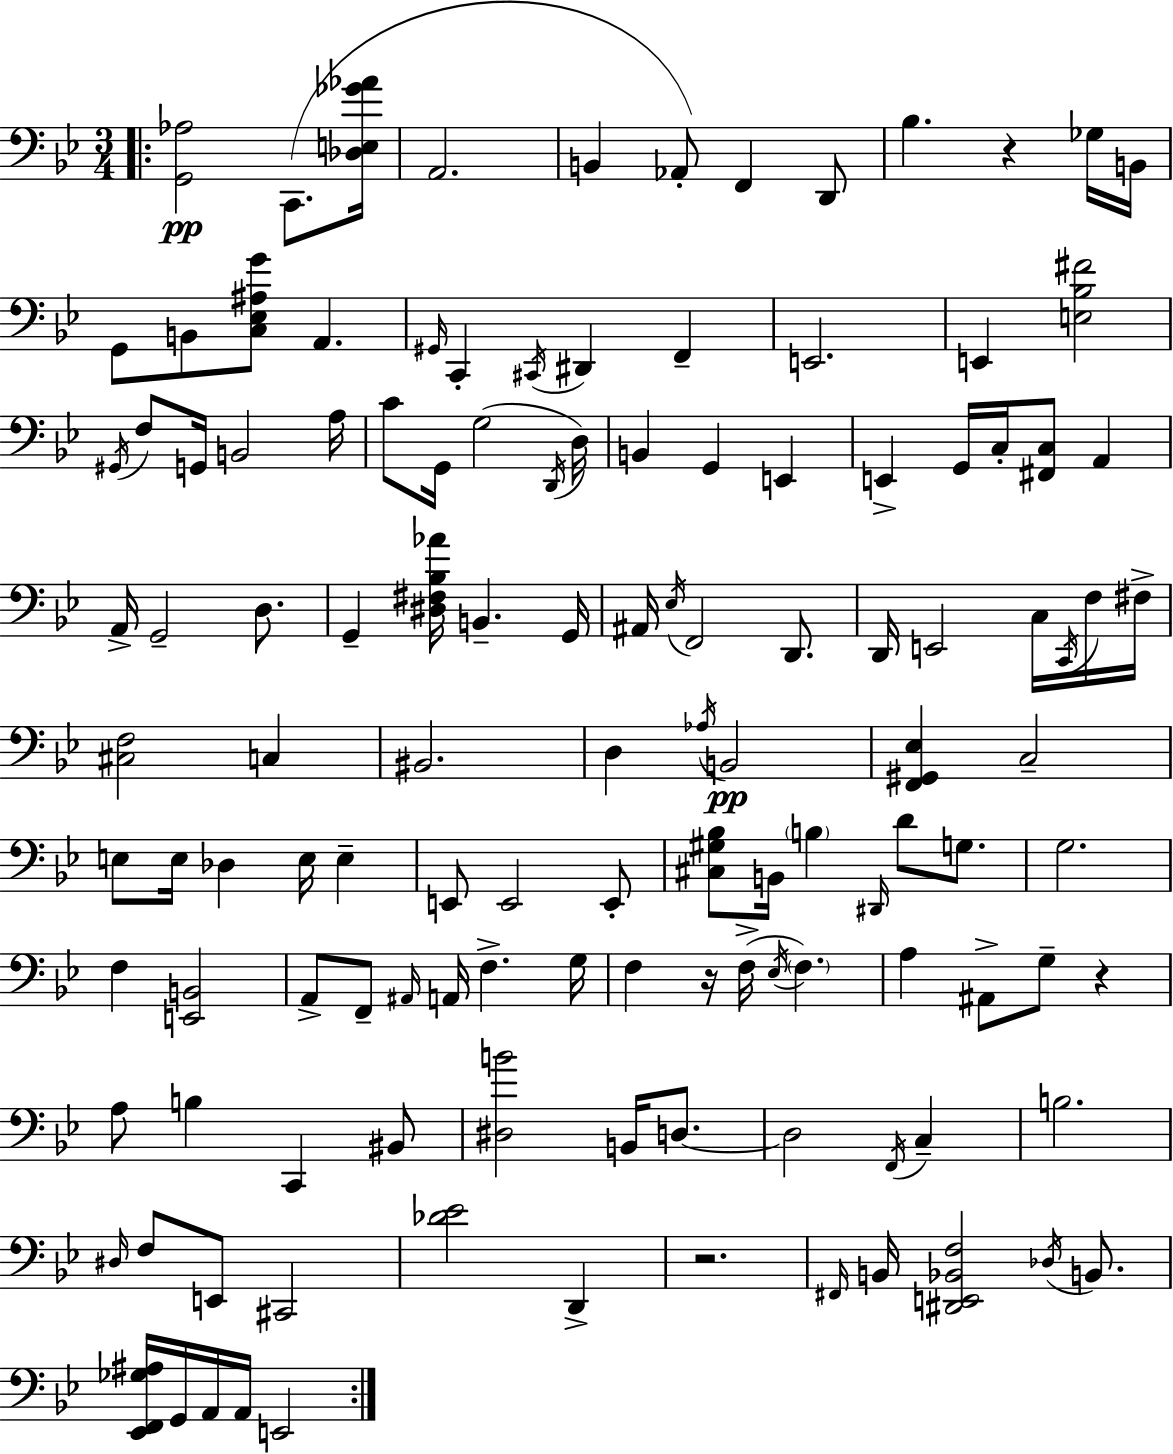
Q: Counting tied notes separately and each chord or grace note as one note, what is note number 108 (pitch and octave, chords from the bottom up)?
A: D#3